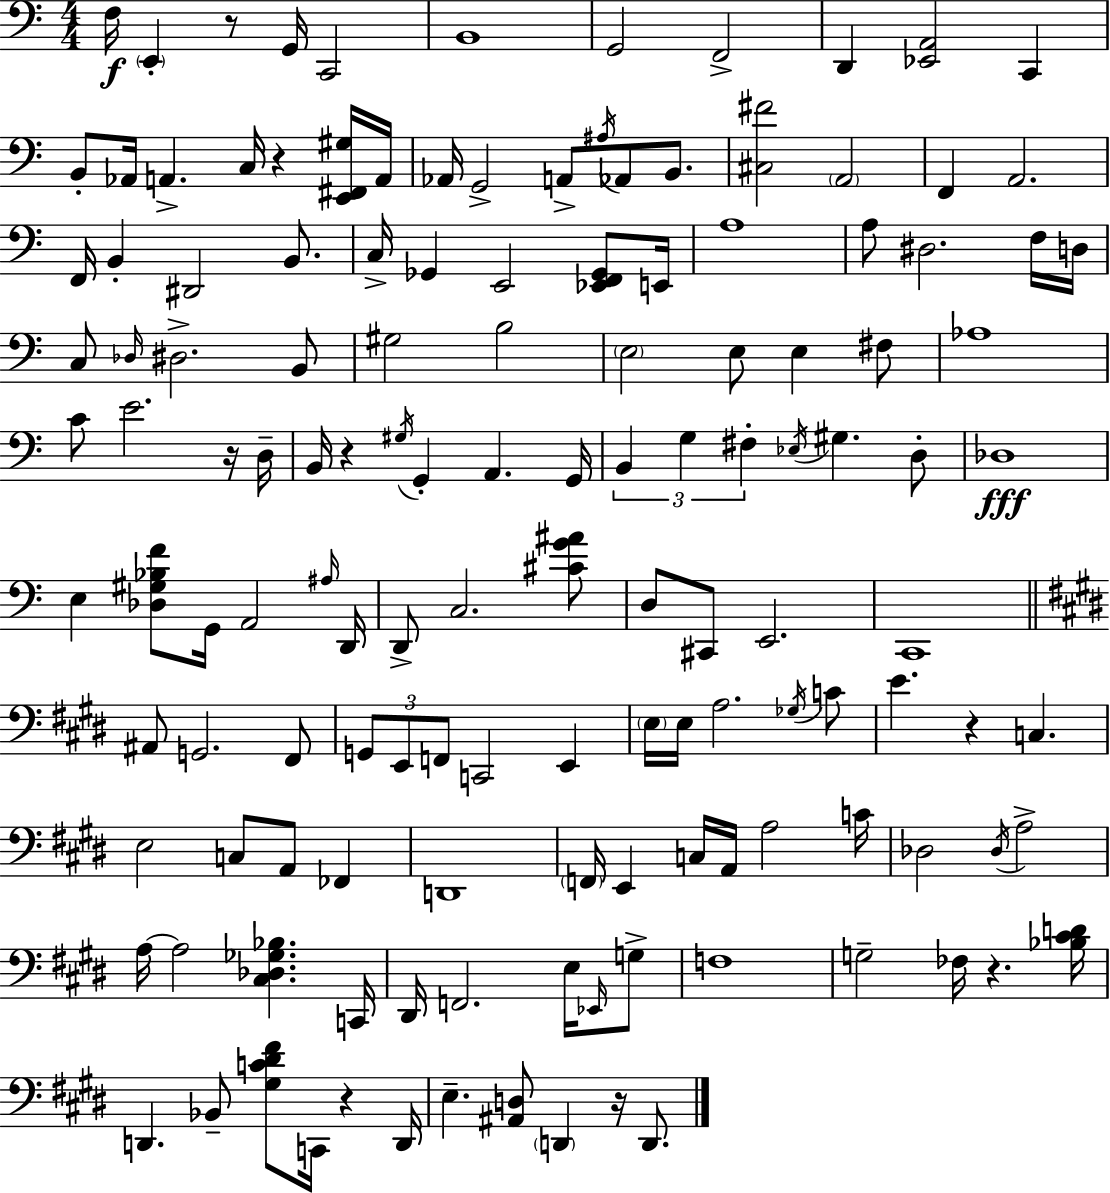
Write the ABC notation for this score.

X:1
T:
M:4/4
L:1/8
K:Am clef=bass
!f!F,/2 .E,,2 z G,,/2 C,,4 | B,,8 | G,,4 !accent!F,,4 | D,,2 [_E,,A,,]4 C,,2 |
.B,, _A,,/2 !accent!=A,,3 C,/2 z2 [E,,^F,,^G,]/2 =A,,/2 | _A,,/2 !accent!G,,4 !accent!=A,, {/^A,/2} _A,, B,,3/2 | [^C,^F]4 A,,4 | F,,2 A,,6 |
F,,/2 .B,,2 ^D,,4 B,,3/2 | !accent!C,/2 _G,,2 E,,4 [_E,,F,,_G,,] =E,,/2 | A,8 | A, ^D,6 F,/2 =D,/2 |
C, {_D,/2} !accent!^D,6 B,, | ^G,4 B,4 | E,4 E, E,2 ^F, | _A,8 |
C E6 z/2 !tenuto!D,/2 | B,,/2 z2 {/^G,/2} .=G,,2 A,,3 =G,,/2 | (3B,,2 G,2 .^F,2 {/_E,/2} ^G,3 .D, | !fff!_D,8 |
E,2 [_D,^G,_B,F] =G,,/2 A,,4 {^A,/2} =D,,/2 | !accent!D,, C,6 [^CG^A] | D, ^C,, E,,6 | C,,8 ||
K:E clef=bass
^A,, =G,,6 F,, | (3=G,, E,, =F,, =C,,4 E,,2 | E,/2 E,/2 A,6 {/_G,/2} =C | E3 z2 =C,3 |
E,4 =C, A,, _F,,2 | =D,,8 | =F,,/2 E,,2 =C,/2 A,,/2 A,4 =C/2 | _D,4 {/_D,/2} !accent!A,4 |
A,/2- A,4 [C,_D,_G,_B,]3 =C,,/2 | D,,/2 =F,,6 E,/2 {_E,,/2} !accent!=G, | =F,8 | !tenuto!=G,4 _F,/2 z3 [_B,C=D]/2 |
=D,,3 !tenuto!_B,, [G,=C^DF] =C,,/2 z2 =D,,/2 | !tenuto!E,3 [^A,,=D,] =D,,2 z/2 =D,,3/2 |]